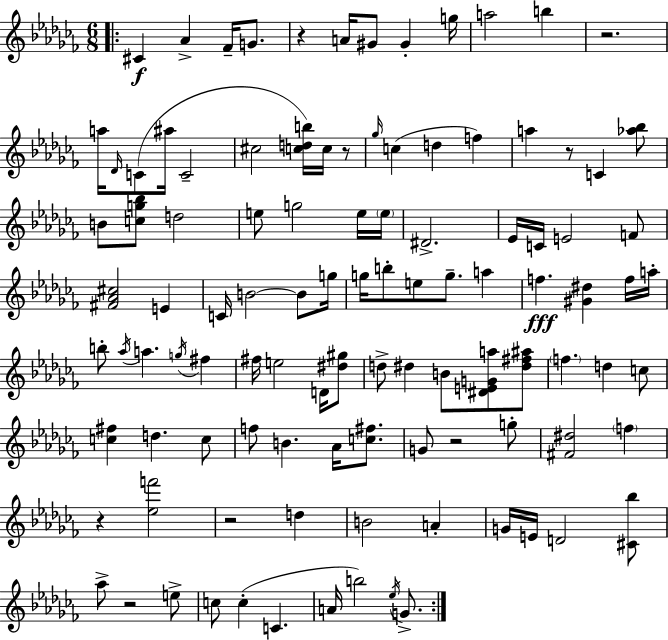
X:1
T:
M:6/8
L:1/8
K:Abm
|: !f!^C2 !accent!A2 !tenuto!F/2 =G3/2 | z2 =A/2 ^G .^G2 =g/2 | =a4 =b2 | z6 |
=a/2 {D/2} (=C ^a/2 !tenuto!=C4 | ^c4 [=c=d=b]/2) =c/2 z | {g/2} (=c2 =d2 =f2) | =a2 z =C2 [_ab] |
=B [=c=g_b] =d4 | =e =g4 =e/2 =e/2 | !accent!^D6 | E/2 =C/2 =E4 =F |
[^FA^c]4 =E2 | =C/2 =B4- =B =g/2 | =g/2 .=b =e !tenuto!=g3/2 =a2 | !fff!=f3 [^G^d]2 =f/2 .=a/2 |
.=b {/a/2} =a3 {/=g/2} ^f2 | ^f/2 =e4 =D/2 [^d^g] | !accent!=d ^d2 =B [^D=E=G=a] [^d^f^a] | =f3 =d2 =c |
[=c^f]2 =d3 =c | =f =B3 A/2 [=c^f]3/2 | =G z4 .=g | [^F^d]4 =f2 |
z2 [e=f']4 | z4 =d2 | =B4 .=A2 | =G/2 =E/2 =D4 [^Cb] |
!accent!a z4 !accent!=e | =c (.=c2 =C3 | =A/2 =b4) {/e/2} !accent!=G3/2 :|